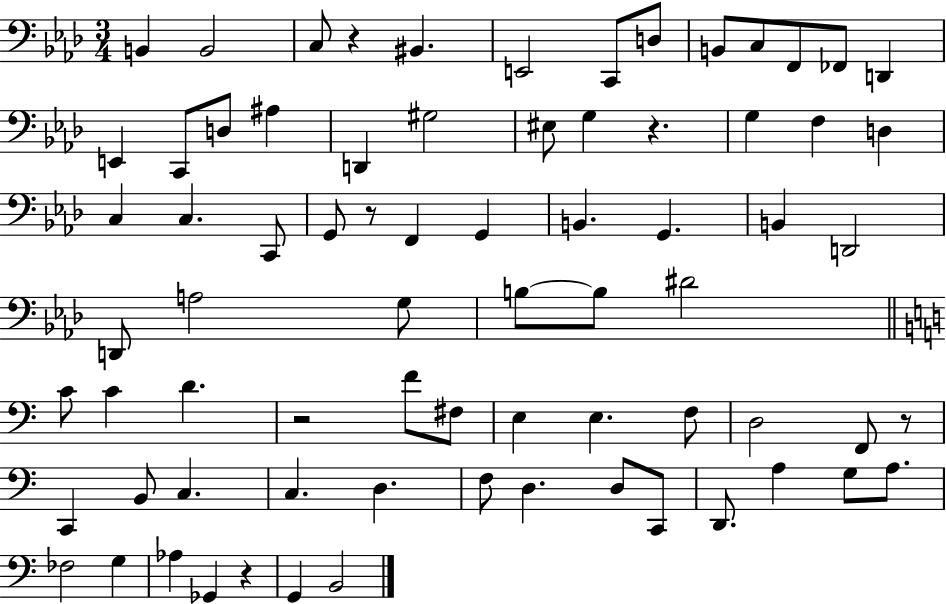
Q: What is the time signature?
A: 3/4